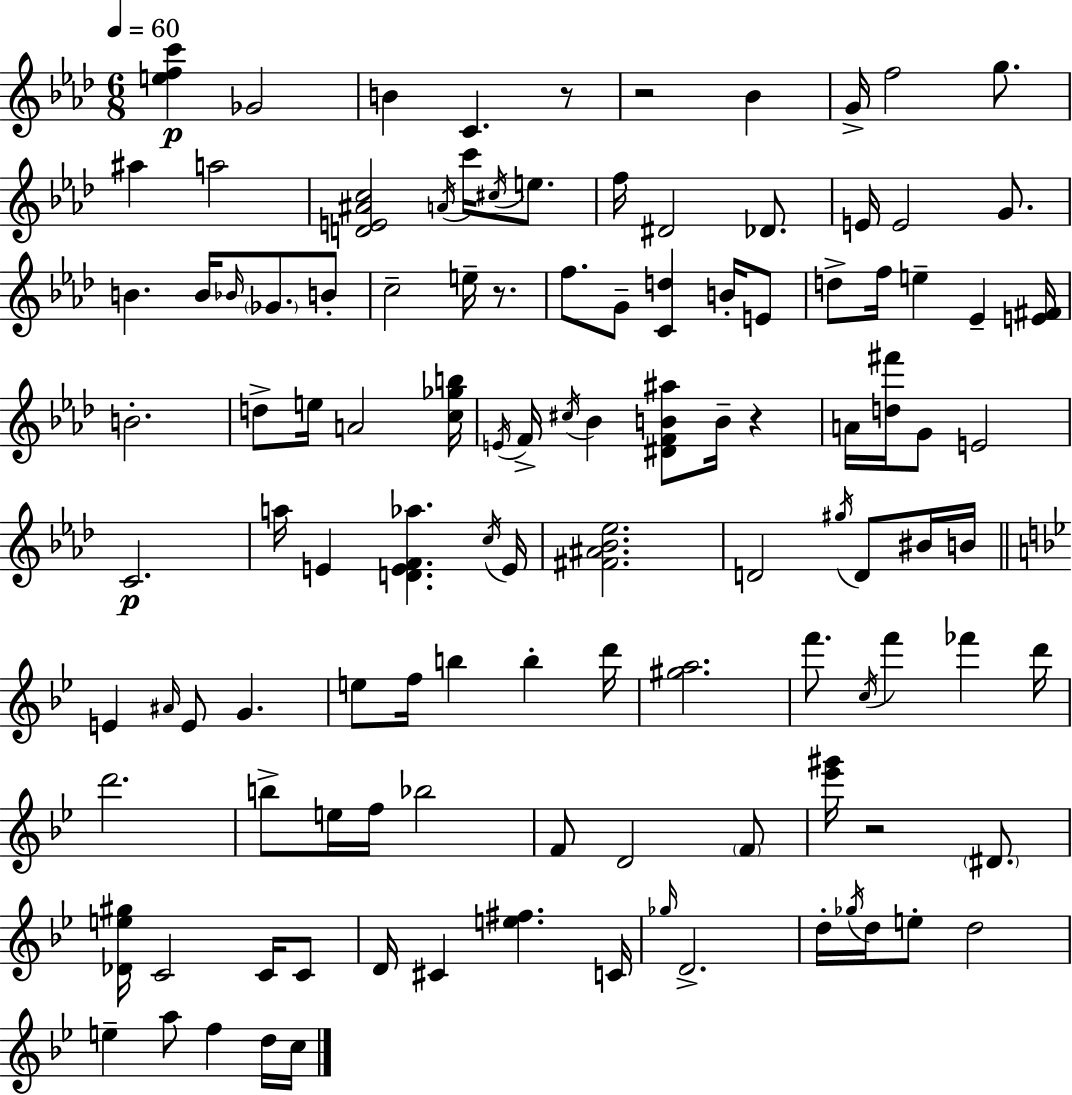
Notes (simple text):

[E5,F5,C6]/q Gb4/h B4/q C4/q. R/e R/h Bb4/q G4/s F5/h G5/e. A#5/q A5/h [D4,E4,A#4,C5]/h {A4/s} C6/s {C#5/s} E5/e. F5/s D#4/h Db4/e. E4/s E4/h G4/e. B4/q. B4/s {Bb4/s} Gb4/e. B4/e C5/h E5/s R/e. F5/e. G4/e [C4,D5]/q B4/s E4/e D5/e F5/s E5/q Eb4/q [E4,F#4]/s B4/h. D5/e E5/s A4/h [C5,Gb5,B5]/s {E4/s} F4/s {C#5/s} Bb4/q [D#4,F4,B4,A#5]/e B4/s R/q A4/s [D5,F#6]/s G4/e E4/h C4/h. A5/s E4/q [D4,E4,F4,Ab5]/q. {C5/s} E4/s [F#4,A#4,Bb4,Eb5]/h. D4/h {G#5/s} D4/e B#4/s B4/s E4/q {A#4/s} E4/e G4/q. E5/e F5/s B5/q B5/q D6/s [G#5,A5]/h. F6/e. {C5/s} F6/q Fb6/q D6/s D6/h. B5/e E5/s F5/s Bb5/h F4/e D4/h F4/e [Eb6,G#6]/s R/h D#4/e. [Db4,E5,G#5]/s C4/h C4/s C4/e D4/s C#4/q [E5,F#5]/q. C4/s {Gb5/s} D4/h. D5/s {Gb5/s} D5/s E5/e D5/h E5/q A5/e F5/q D5/s C5/s